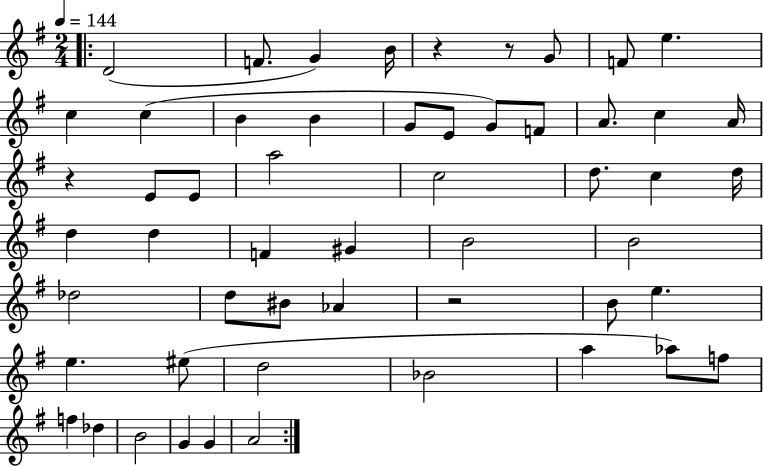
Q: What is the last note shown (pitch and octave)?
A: A4